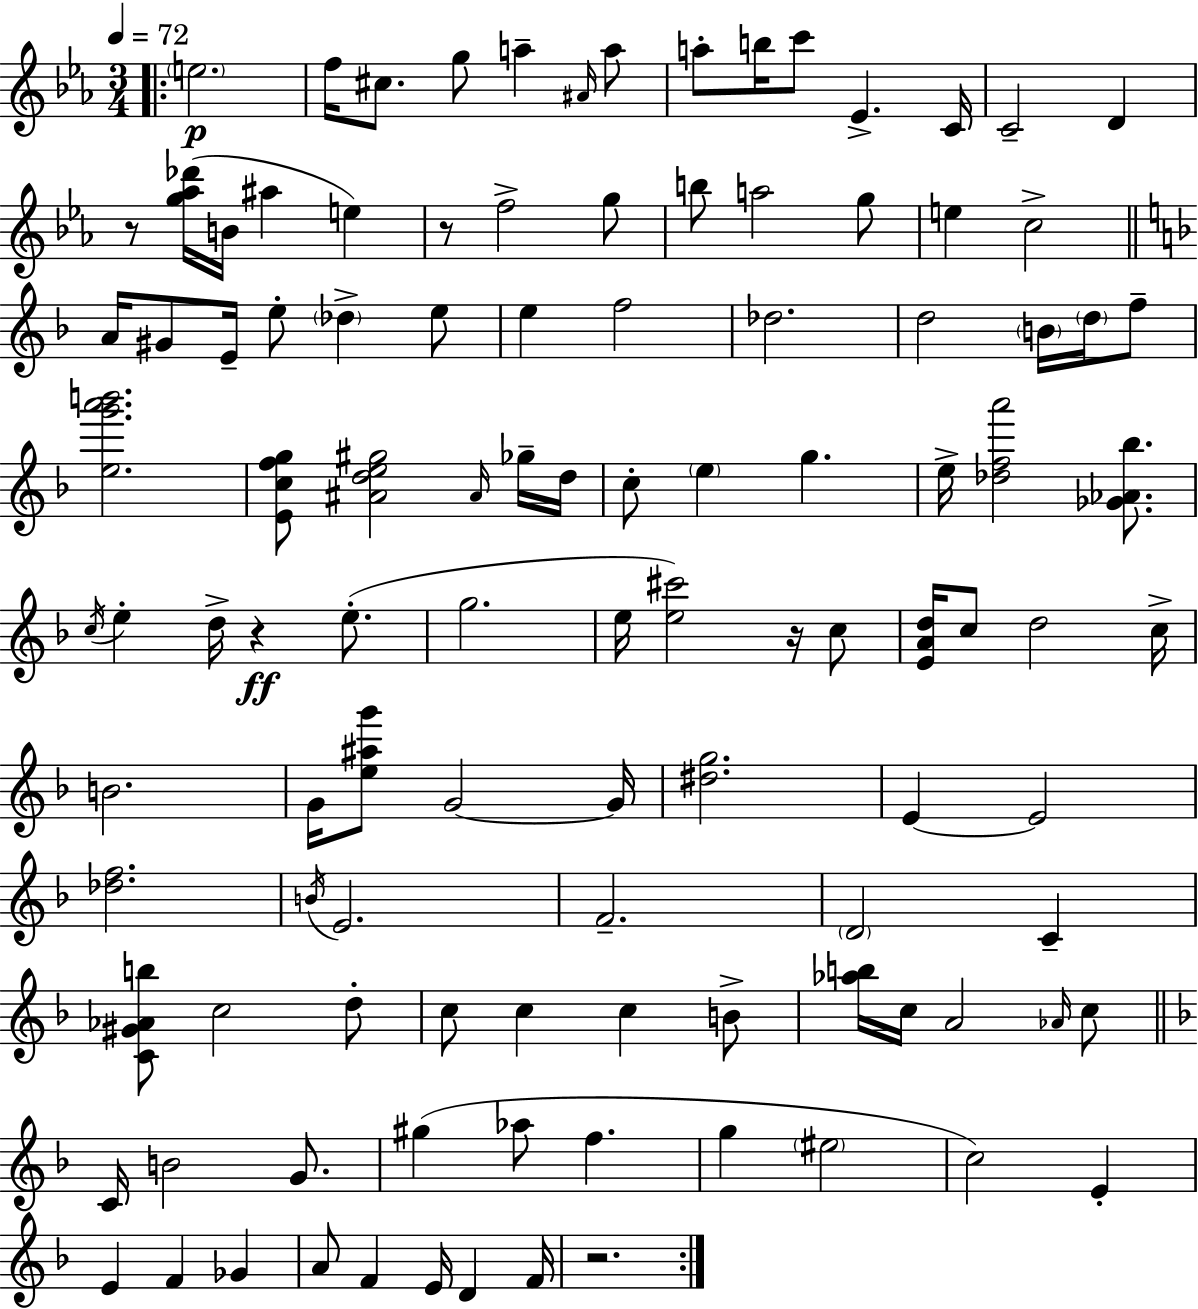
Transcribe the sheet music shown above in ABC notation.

X:1
T:
M:3/4
L:1/8
Q:1/4=72
K:Eb
|: !p!=e6 | f/2 ^c3/2 g !tenuto!=a2 {^A/2} =a | .=a =b/2 c' !accent!E3 C/2 | !tenuto!C4 D2 |
z ([ga_d']/2 =B/2 ^a2 =e2) | z !accent!f4 g | =b =a4 g | =e2 !accent!c4 ||
K:F
A/2 ^G !tenuto!E/2 .e !accent!_d2 e | e2 f4 | _d6 | d4 =B/2 d/2 !tenuto!f |
[eg'a'=b']6 | [Ecfg] [^Ade^g]4 {^A/2} !tenuto!_g/2 d/2 | .c e2 g3 | !accent!e/2 [_dfa']4 [_G_Ab]3/2 |
{/c/2} .e2 !accent!d/2 !ff!z2 (.e3/2 | g6 | e/2 [e^c']4) z/2 =c | [EAd]/2 c d4 !accent!c/2 |
=B6 | G/2 [e^ag'] G4- G/2 | [^dg]6 | E2- E4 |
[_df]6 | {/=B/2} E6 | !tenuto!F6 | D4 !tenuto!C2 |
[C^G_A=b] c4 .d | c c2 c2 !accent!=B | [_a=b]/2 c/2 =A4 {_A/2} c ||
K:F
C/2 =B4 G3/2 | (^g2 _a f3 | g2 ^e4 | c4) .E2 |
E2 F2 _G2 | A F2 E/2 D2 F/2 | z6 :|